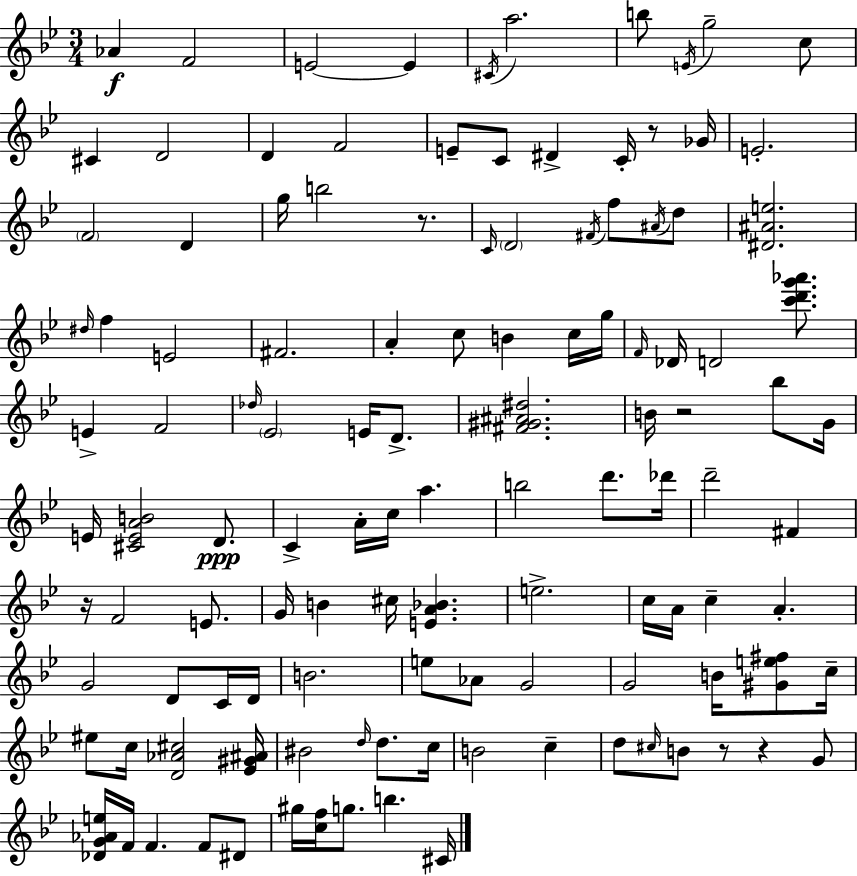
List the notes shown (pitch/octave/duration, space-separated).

Ab4/q F4/h E4/h E4/q {C#4/s} A5/h. B5/e {E4/s} G5/h C5/e C#4/q D4/h D4/q F4/h E4/e C4/e D#4/q C4/s R/e Gb4/s E4/h. F4/h D4/q G5/s B5/h R/e. {C4/s} D4/h {F#4/s} F5/e {A#4/s} D5/e [D#4,A#4,E5]/h. {D#5/s} F5/q E4/h F#4/h. A4/q C5/e B4/q C5/s G5/s {F4/s} Db4/s D4/h [C6,D6,G6,Ab6]/e. E4/q F4/h {Db5/s} Eb4/h E4/s D4/e. [F#4,G#4,A#4,D#5]/h. B4/s R/h Bb5/e G4/s E4/s [C#4,E4,A4,B4]/h D4/e. C4/q A4/s C5/s A5/q. B5/h D6/e. Db6/s D6/h F#4/q R/s F4/h E4/e. G4/s B4/q C#5/s [E4,A4,Bb4]/q. E5/h. C5/s A4/s C5/q A4/q. G4/h D4/e C4/s D4/s B4/h. E5/e Ab4/e G4/h G4/h B4/s [G#4,E5,F#5]/e C5/s E#5/e C5/s [D4,Ab4,C#5]/h [Eb4,G#4,A#4]/s B#4/h {D5/s} D5/e. C5/s B4/h C5/q D5/e {C#5/s} B4/e R/e R/q G4/e [Db4,G4,Ab4,E5]/s F4/s F4/q. F4/e D#4/e G#5/s [C5,F5]/s G5/e. B5/q. C#4/s